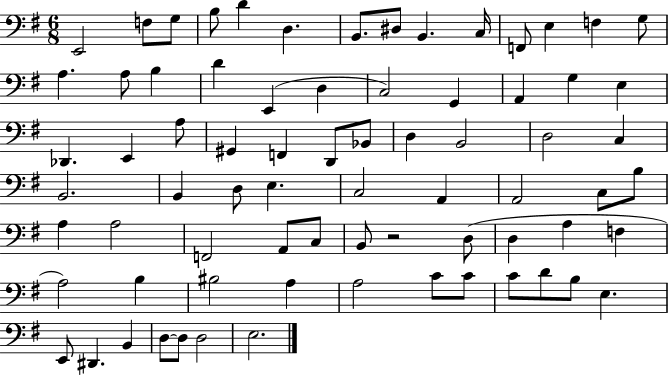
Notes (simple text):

E2/h F3/e G3/e B3/e D4/q D3/q. B2/e. D#3/e B2/q. C3/s F2/e E3/q F3/q G3/e A3/q. A3/e B3/q D4/q E2/q D3/q C3/h G2/q A2/q G3/q E3/q Db2/q. E2/q A3/e G#2/q F2/q D2/e Bb2/e D3/q B2/h D3/h C3/q B2/h. B2/q D3/e E3/q. C3/h A2/q A2/h C3/e B3/e A3/q A3/h F2/h A2/e C3/e B2/e R/h D3/e D3/q A3/q F3/q A3/h B3/q B#3/h A3/q A3/h C4/e C4/e C4/e D4/e B3/e E3/q. E2/e D#2/q. B2/q D3/e D3/e D3/h E3/h.